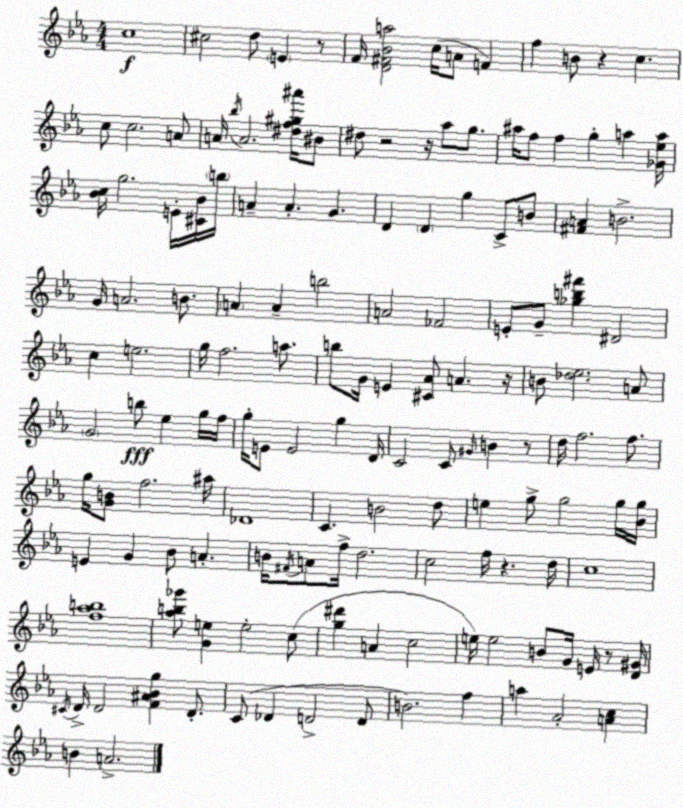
X:1
T:
M:4/4
L:1/8
K:Cm
!f!c8 | ^c4 d =E2 z | F/2 [D^FB=a]4 (c/2 =A =F2) | f2 =B z2 c3 |
c c6 =A | =A/2 {/b/2} =A6 [^df^g^a']/2 ^B | ^d z4 z/2 a g3/2 | ^a/2 f f2 .g2 =a2 [_Ge=a]/2 |
[Bc]/2 g6 .=E/2 [^CB]/2 =b/2 | !tenuto!=A2 .=A3 G3 | D2 D2 g2 !accent!C =B | [^F=A]2 !accent!=B6 |
G/2 =A6 =B3/2 | =A2 !tenuto!=A2 =b4 | =A4 _F4 | .=E !tenuto!G [_g=b^f']2 ^D4 |
c2 =e6 | g/2 f6 =a3/2 | =b G/2 =E2 [^CA] =A3 z/2 | =B [_de]6 =A |
G4 !fff!=b e2 g/2 f/2 | .g/2 =E =E4 g2 D/2 | C4 C {^G/2} =B2 z | d/2 f6 f3/2 |
g/2 [G=B] f6 ^a/2 | _D8 | C3 =B4 d | =e2 !accent!g g4 g/2 [Bg]/2 |
=E2 G2 B .=A3 | =B/2 {/^F/2} =A !accent!=f/2 d6 | c4 f/2 z3 d/2 | c8 |
[fa=b]8 | [a=b_g'] [=G=e]2 .=e4 (c | [g^d']2 =A2 c4 | =e/2) =e4 =B G/2 =E/2 z [D^G]/2 |
{/^C/2} !accent!D/2 D4 [F^ABg]2 .D3/2 | (C _D2 !accent!=D4 =D | =B6) f2 | =a2 ._A4 [=Ac]2 |
=B2 !accent!=A6 |]